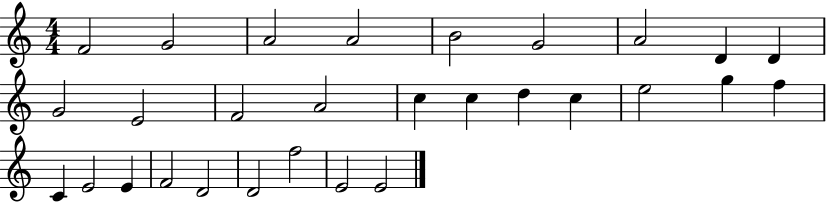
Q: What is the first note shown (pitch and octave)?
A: F4